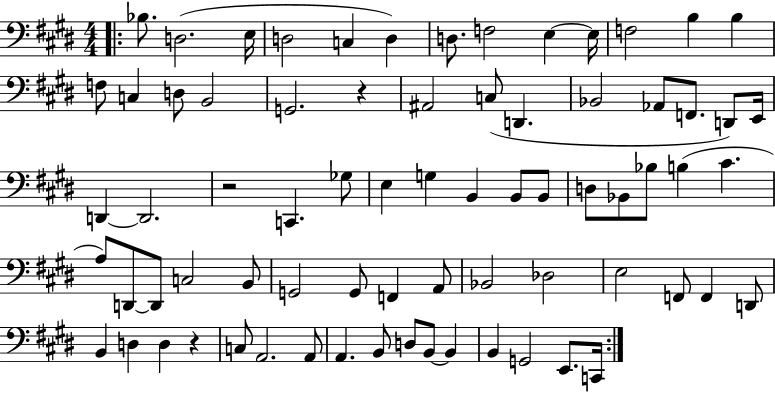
X:1
T:
M:4/4
L:1/8
K:E clef=bass
|: _B,3/2 (=D,6 E,/2 | =D,4 =C,2 =D,2) | =D,3/2 =F,4 E,2- E,/2 | =F,4 B,2 B,2 |
=F, =C,2 =D, B,,4 | =G,,6 z2 | ^A,,4 (=C, =D,,3 | _B,,4 _A,, =F,,3/2 =D,,) E,,/2 |
=D,,2- =D,,6 | z4 =C,,3 _G, | E,2 =G,2 B,,2 B,, B,, | =D, _B,, _B, (=B,2 C3 |
A,) =D,,- =D,, =C,4 B,, | =G,,4 =G,, =F,,2 A,, | _B,,4 _D,4 | E,4 =F,, =F,,2 =D,, |
B,,2 =D,2 =D,2 z2 | =C, A,,6 A,, | A,,3 B,, =D, B,,- B,,2 | B,,2 =G,,4 E,,3/2 =C,,/2 :|